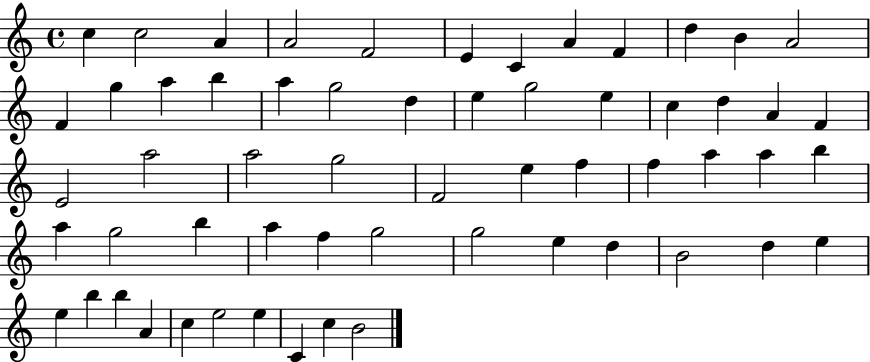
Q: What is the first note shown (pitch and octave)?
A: C5